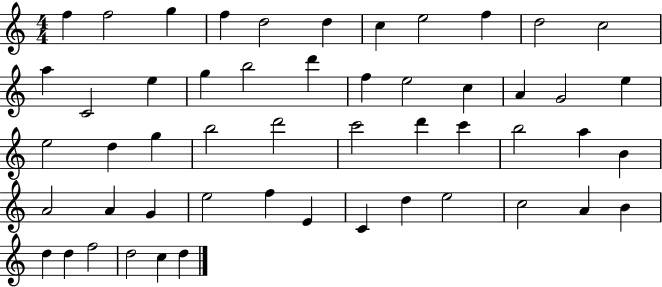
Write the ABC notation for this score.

X:1
T:
M:4/4
L:1/8
K:C
f2 f4 g2 | f2 d4 d2 | c2 e4 f2 | d4 c4 |
a2 C4 e2 | g2 b4 d'2 | f2 e4 c2 | A2 G4 e2 |
e4 d2 g2 | b4 d'4 | c'4 d'2 c'2 | b4 a2 B2 |
A4 A2 G2 | e4 f2 E2 | C2 d2 e4 | c4 A2 B2 |
d2 d2 f4 | d4 c2 d2 |]